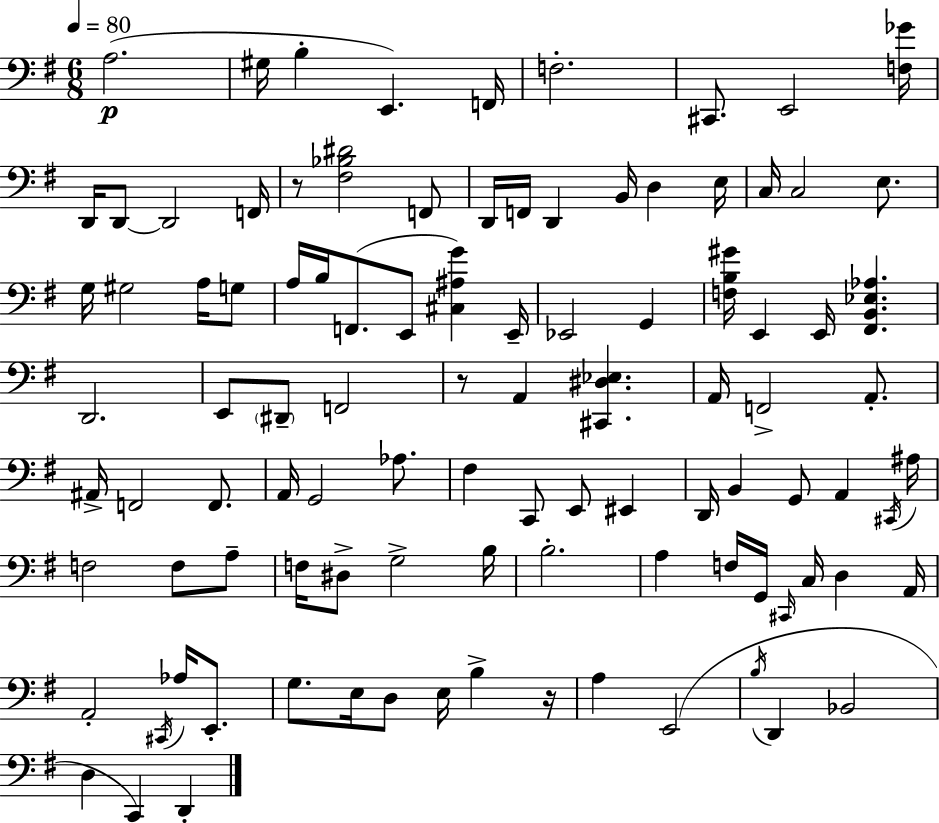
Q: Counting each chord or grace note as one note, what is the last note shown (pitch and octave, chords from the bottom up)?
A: D2